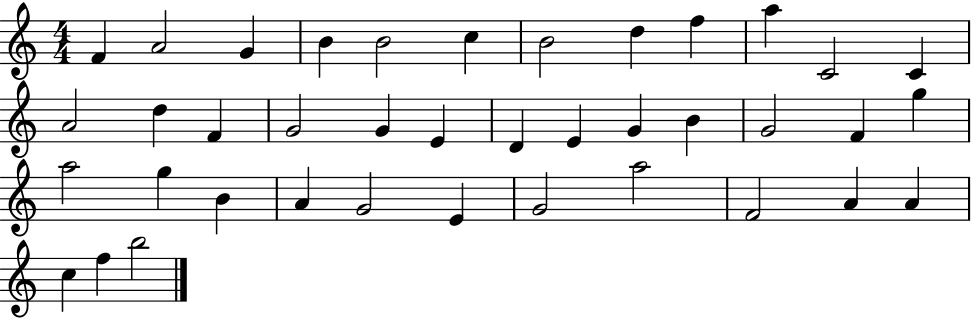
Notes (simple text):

F4/q A4/h G4/q B4/q B4/h C5/q B4/h D5/q F5/q A5/q C4/h C4/q A4/h D5/q F4/q G4/h G4/q E4/q D4/q E4/q G4/q B4/q G4/h F4/q G5/q A5/h G5/q B4/q A4/q G4/h E4/q G4/h A5/h F4/h A4/q A4/q C5/q F5/q B5/h